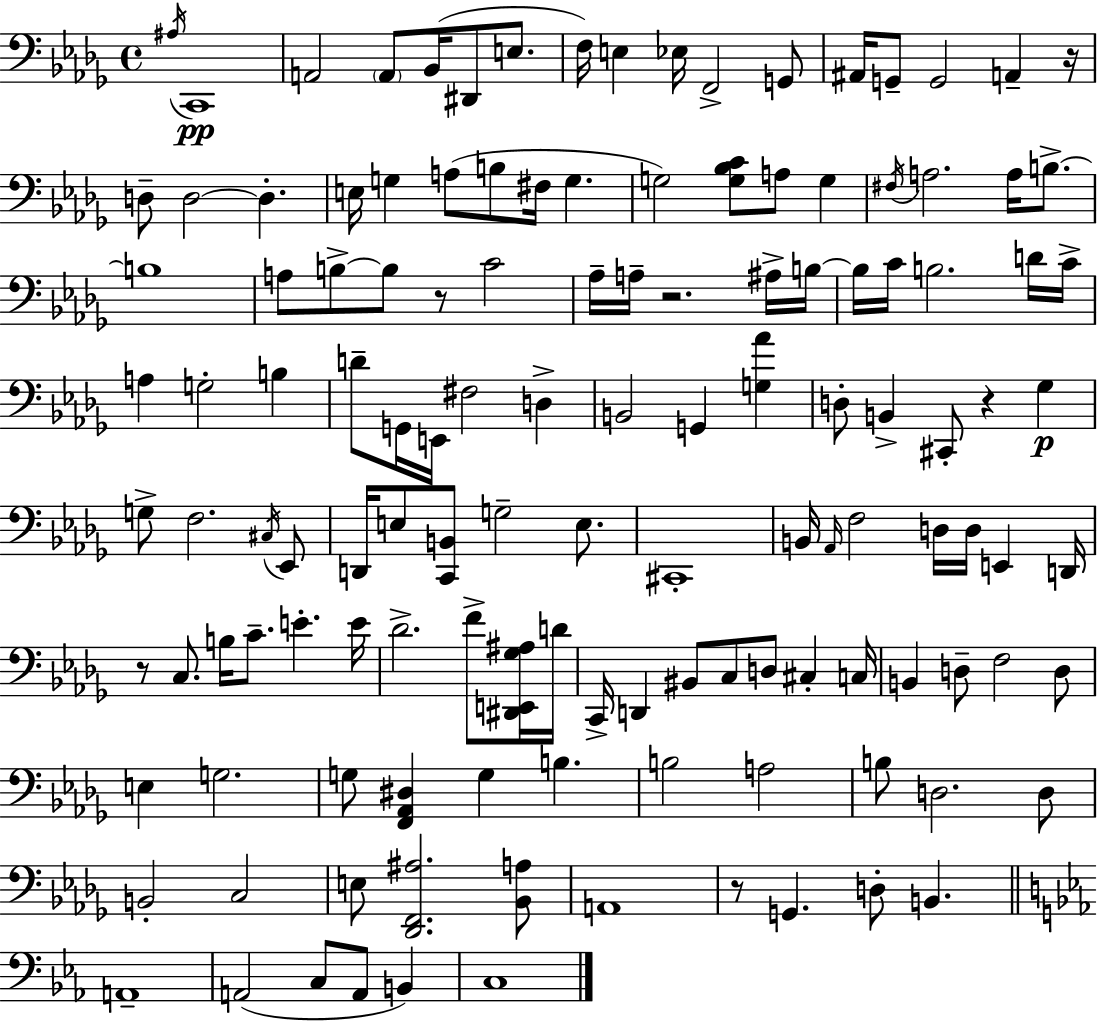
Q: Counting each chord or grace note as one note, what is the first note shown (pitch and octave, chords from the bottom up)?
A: A#3